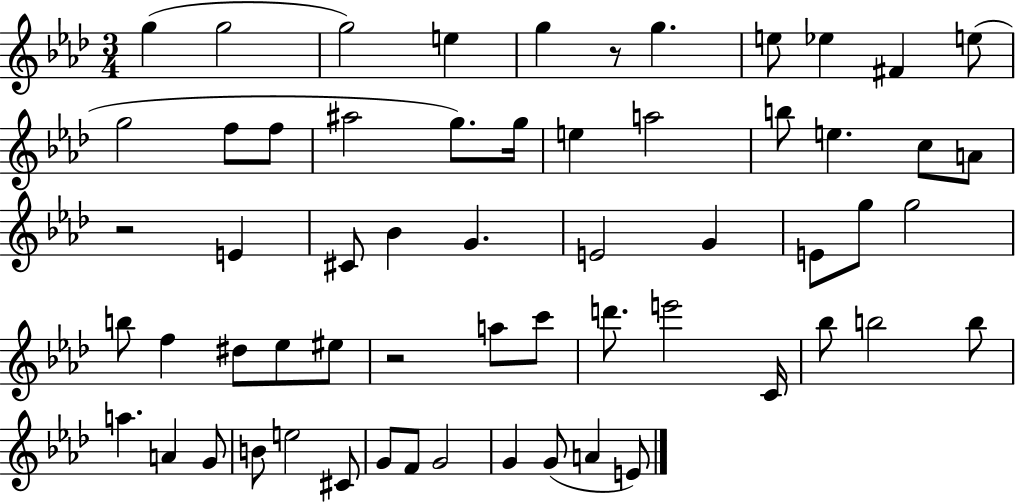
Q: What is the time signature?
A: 3/4